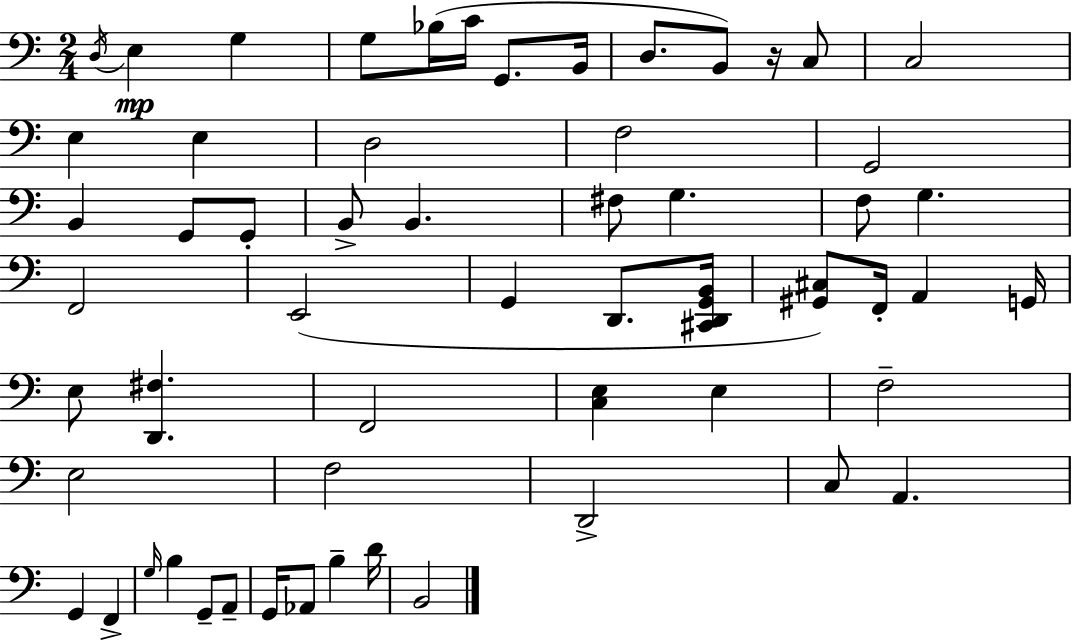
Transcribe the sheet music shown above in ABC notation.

X:1
T:
M:2/4
L:1/8
K:C clef=bass
{/D,/2} !mp!E,2 G,2 | G, (_B,/2 C/2 G,,3/2 =B,,/2 | D,3/2 B,,) z/2 C, | C,4 |
E,2 E,2 | D,4 | F,4 | G,,4 |
B,,2 G,, .G,, | !accent!B,, B,,3 | ^F, G,3 | F, G,3 |
F,,4 | (E,,4 | G,,2 D,,3/2 [^C,,D,,G,,B,,]/2 | [^G,,^C,]) .F,,/2 A,,2 =G,,/2 |
E, [D,,^F,]3 | F,,4 | [C,E,]2 E,2 | !tenuto!F,4 |
E,4 | F,4 | !accent!D,,4 | C, A,,3 |
G,,2 !accent!F,,2 | {G,/2} B,2 !tenuto!G,, !tenuto!A,, | G,,/2 _A,, !tenuto!B,2 D/2 | B,,4 |]